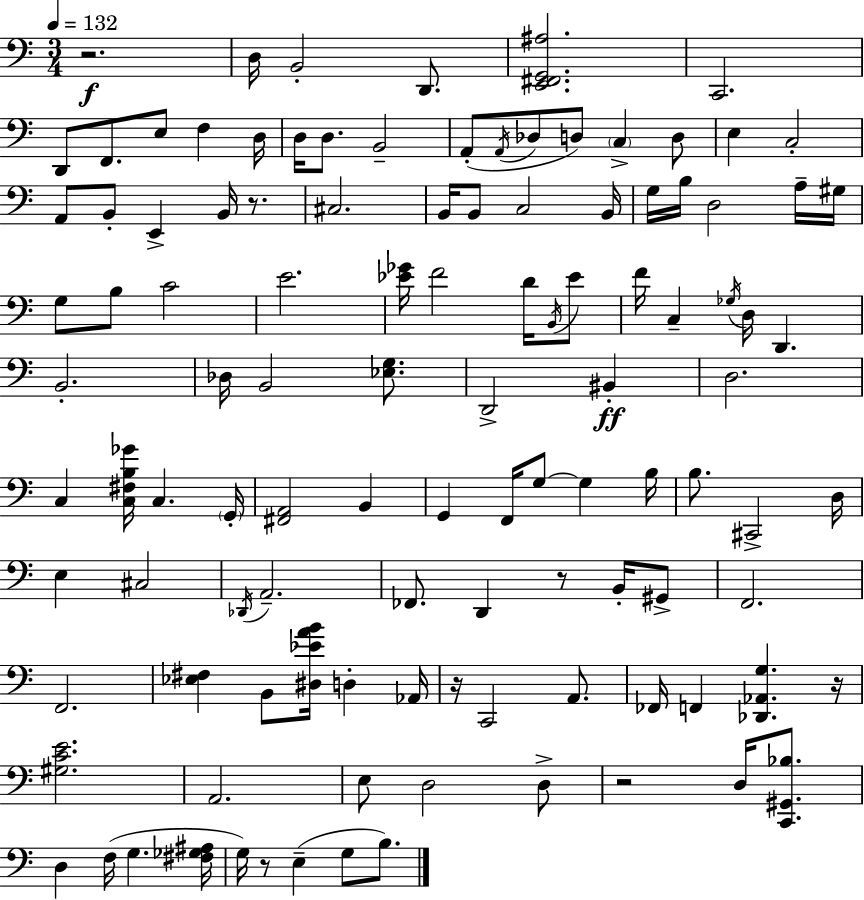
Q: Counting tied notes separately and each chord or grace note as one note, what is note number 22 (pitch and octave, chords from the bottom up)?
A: A2